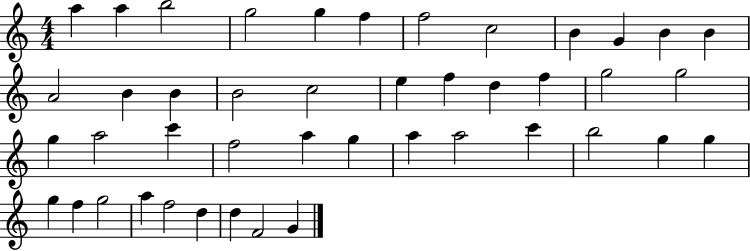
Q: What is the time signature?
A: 4/4